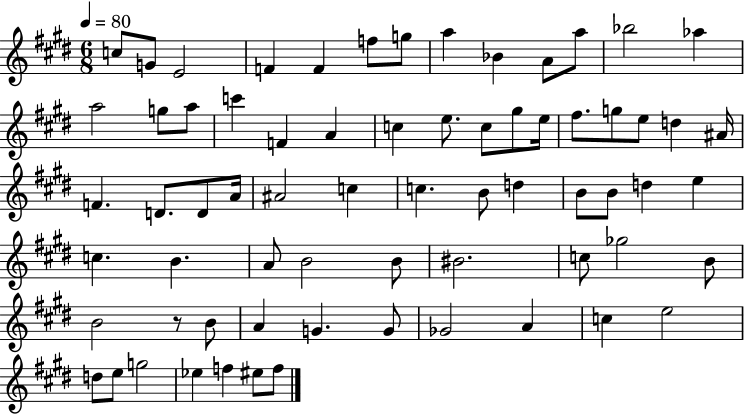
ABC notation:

X:1
T:
M:6/8
L:1/8
Q:1/4=80
K:E
=c =G E4 | =F2 =F2 =f =g | a2 _B2 A a | _b4 _a2 |
a4 =g a | =c'2 =F2 A2 | =c2 e3/2 =c g e/2 | f3/2 =g e =d2 ^A/2 |
=F3 =D3/2 =D A/2 | ^A4 =c2 | =c3 B =d2 | B B =d2 e2 |
=c3 B3 | A B4 B | ^B6 | =c _g4 B |
B4 z B | A2 =G3 =G | _G4 A2 | =c2 e4 |
=d e =g4 | _e2 =f2 ^e =f |]